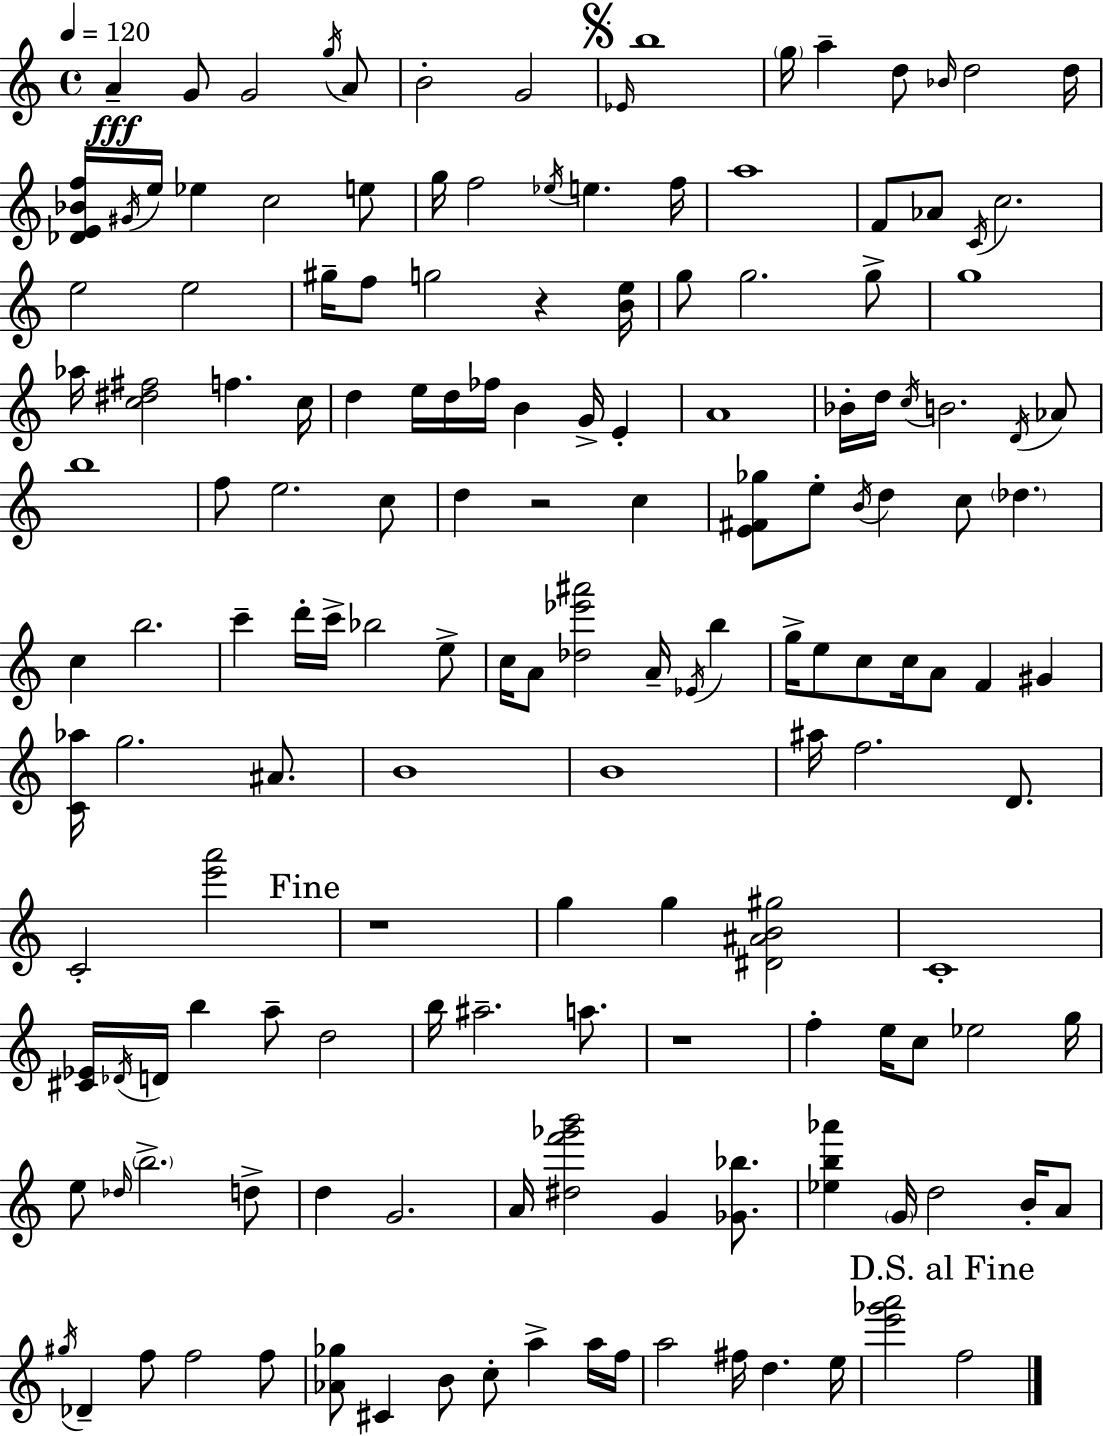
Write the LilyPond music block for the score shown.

{
  \clef treble
  \time 4/4
  \defaultTimeSignature
  \key a \minor
  \tempo 4 = 120
  a'4--\fff g'8 g'2 \acciaccatura { g''16 } a'8 | b'2-. g'2 | \mark \markup { \musicglyph "scripts.segno" } \grace { ees'16 } b''1 | \parenthesize g''16 a''4-- d''8 \grace { bes'16 } d''2 d''16 | \break <des' e' bes' f''>16 \acciaccatura { gis'16 } e''16 ees''4 c''2 e''8 | g''16 f''2 \acciaccatura { ees''16 } e''4. f''16 | a''1 | f'8 aes'8 \acciaccatura { c'16 } c''2. | \break e''2 e''2 | gis''16-- f''8 g''2 r4 <b' e''>16 | g''8 g''2. g''8-> | g''1 | \break aes''16 <c'' dis'' fis''>2 f''4. c''16 | d''4 e''16 d''16 fes''16 b'4 g'16-> e'4-. | a'1 | bes'16-. d''16 \acciaccatura { c''16 } b'2. \acciaccatura { d'16 } aes'8 | \break b''1 | f''8 e''2. c''8 | d''4 r2 c''4 | <e' fis' ges''>8 e''8-. \acciaccatura { b'16 } d''4 c''8 \parenthesize des''4. | \break c''4 b''2. | c'''4-- d'''16-. c'''16-> bes''2 e''8-> | c''16 a'8 <des'' ees''' ais'''>2 a'16-- \acciaccatura { ees'16 } b''4 | g''16-> e''8 c''8 c''16 a'8 f'4 gis'4 | \break <c' aes''>16 g''2. ais'8. | b'1 | b'1 | ais''16 f''2. d'8. | \break c'2-. <e''' a'''>2 | \once \override Score.RehearsalMark.break-visibility = #begin-of-line-invisible \once \override Score.RehearsalMark.self-alignment-X = #RIGHT \mark "Fine" r1 | g''4 g''4 <dis' ais' b' gis''>2 | c'1-. | \break <cis' ees'>16 \acciaccatura { des'16 } d'16 b''4 a''8-- d''2 | b''16 ais''2.-- a''8. | r1 | f''4-. e''16 c''8 ees''2 g''16 | \break e''8 \grace { des''16 } \parenthesize b''2.-> d''8-> | d''4 g'2. | a'16 <dis'' f''' ges''' b'''>2 g'4 <ges' bes''>8. | <ees'' b'' aes'''>4 \parenthesize g'16 d''2 b'16-. a'8 | \break \acciaccatura { gis''16 } des'4-- f''8 f''2 f''8 | <aes' ges''>8 cis'4 b'8 c''8-. a''4-> a''16 f''16 | a''2 fis''16 d''4. e''16 | <e''' ges''' a'''>2 f''2 | \break \once \override Score.RehearsalMark.break-visibility = #begin-of-line-invisible \once \override Score.RehearsalMark.self-alignment-X = #RIGHT \mark "D.S. al Fine" \bar "|."
}